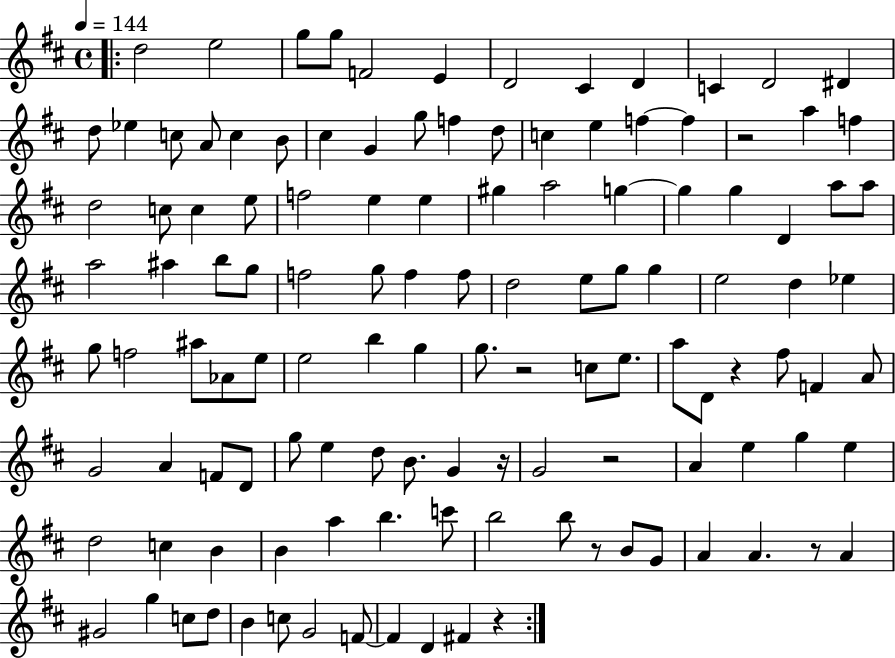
{
  \clef treble
  \time 4/4
  \defaultTimeSignature
  \key d \major
  \tempo 4 = 144
  \repeat volta 2 { \bar ".|:" d''2 e''2 | g''8 g''8 f'2 e'4 | d'2 cis'4 d'4 | c'4 d'2 dis'4 | \break d''8 ees''4 c''8 a'8 c''4 b'8 | cis''4 g'4 g''8 f''4 d''8 | c''4 e''4 f''4~ f''4 | r2 a''4 f''4 | \break d''2 c''8 c''4 e''8 | f''2 e''4 e''4 | gis''4 a''2 g''4~ | g''4 g''4 d'4 a''8 a''8 | \break a''2 ais''4 b''8 g''8 | f''2 g''8 f''4 f''8 | d''2 e''8 g''8 g''4 | e''2 d''4 ees''4 | \break g''8 f''2 ais''8 aes'8 e''8 | e''2 b''4 g''4 | g''8. r2 c''8 e''8. | a''8 d'8 r4 fis''8 f'4 a'8 | \break g'2 a'4 f'8 d'8 | g''8 e''4 d''8 b'8. g'4 r16 | g'2 r2 | a'4 e''4 g''4 e''4 | \break d''2 c''4 b'4 | b'4 a''4 b''4. c'''8 | b''2 b''8 r8 b'8 g'8 | a'4 a'4. r8 a'4 | \break gis'2 g''4 c''8 d''8 | b'4 c''8 g'2 f'8~ | f'4 d'4 fis'4 r4 | }
}